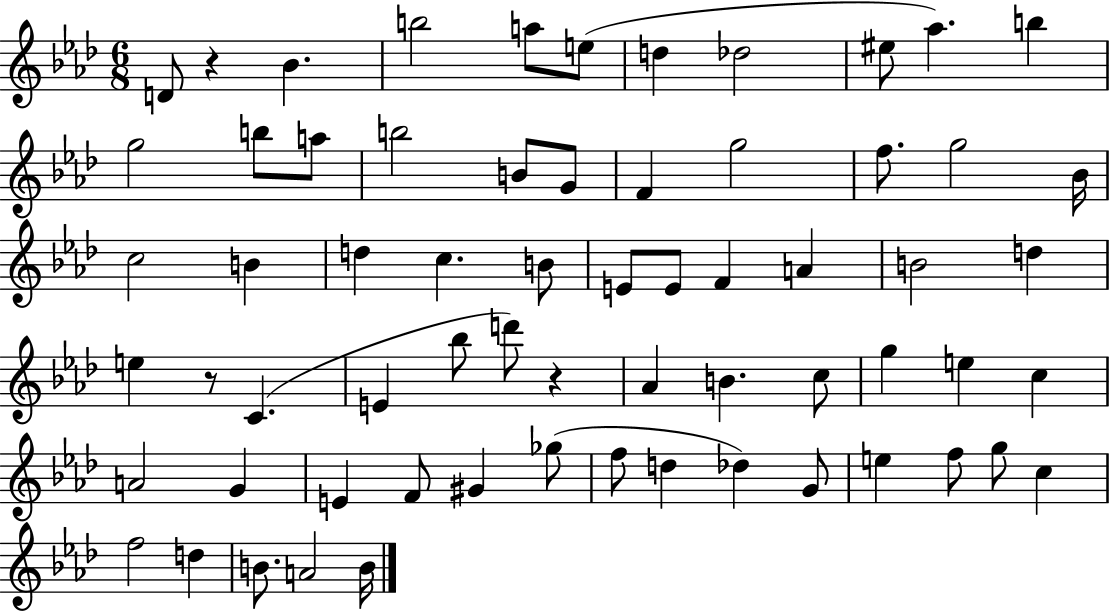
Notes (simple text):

D4/e R/q Bb4/q. B5/h A5/e E5/e D5/q Db5/h E#5/e Ab5/q. B5/q G5/h B5/e A5/e B5/h B4/e G4/e F4/q G5/h F5/e. G5/h Bb4/s C5/h B4/q D5/q C5/q. B4/e E4/e E4/e F4/q A4/q B4/h D5/q E5/q R/e C4/q. E4/q Bb5/e D6/e R/q Ab4/q B4/q. C5/e G5/q E5/q C5/q A4/h G4/q E4/q F4/e G#4/q Gb5/e F5/e D5/q Db5/q G4/e E5/q F5/e G5/e C5/q F5/h D5/q B4/e. A4/h B4/s